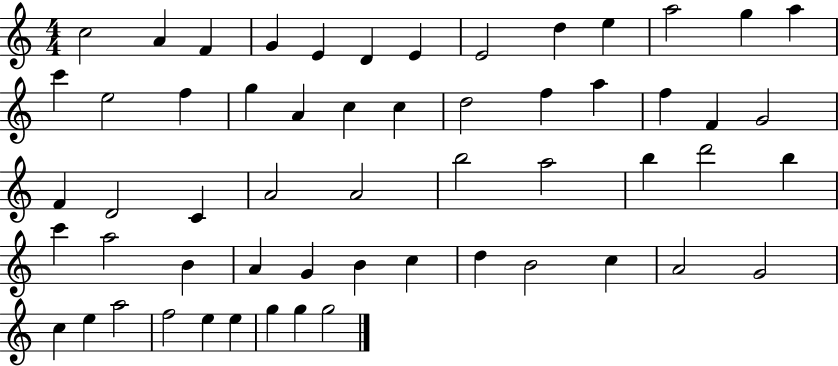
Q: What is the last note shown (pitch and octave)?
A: G5